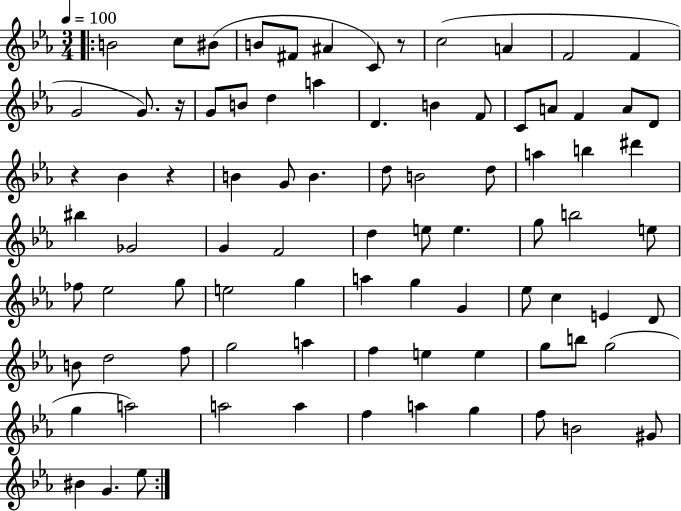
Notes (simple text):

B4/h C5/e B#4/e B4/e F#4/e A#4/q C4/e R/e C5/h A4/q F4/h F4/q G4/h G4/e. R/s G4/e B4/e D5/q A5/q D4/q. B4/q F4/e C4/e A4/e F4/q A4/e D4/e R/q Bb4/q R/q B4/q G4/e B4/q. D5/e B4/h D5/e A5/q B5/q D#6/q B#5/q Gb4/h G4/q F4/h D5/q E5/e E5/q. G5/e B5/h E5/e Fb5/e Eb5/h G5/e E5/h G5/q A5/q G5/q G4/q Eb5/e C5/q E4/q D4/e B4/e D5/h F5/e G5/h A5/q F5/q E5/q E5/q G5/e B5/e G5/h G5/q A5/h A5/h A5/q F5/q A5/q G5/q F5/e B4/h G#4/e B#4/q G4/q. Eb5/e